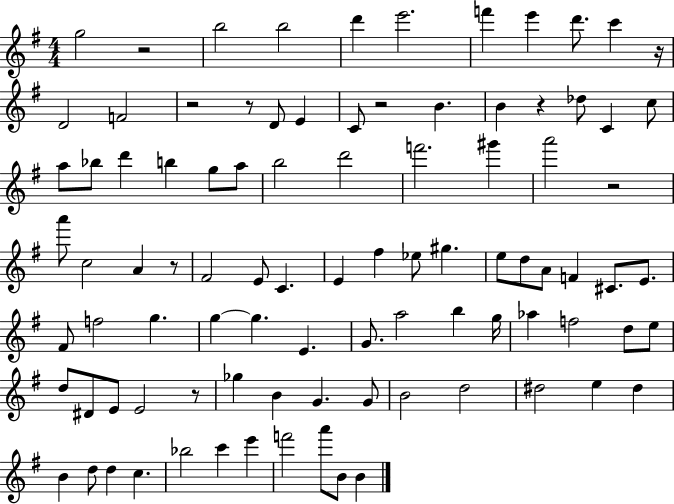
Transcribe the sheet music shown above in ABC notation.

X:1
T:
M:4/4
L:1/8
K:G
g4 z4 | b4 b4 | d'2 e'6 | =f'2 e'2 d'3/2 c'2 z/2 |
D4 =F4 | z4 z D E2 | C z4 B3 | B2 z2 _d C2 c |
a _b d'2 =b2 g a | b4 d'4 | =f'6 ^g'2 | a'4 z4 |
a' c4 A2 z | F4 E C3 | E2 f2 _e ^g3 | e d A =F2 ^C3/2 E3/2 |
F =f4 g3 | g2- g3 E3 | G3/2 a4 b2 g/2 | _a2 =f4 d e |
d ^D E E4 z | _g2 B2 =G3 =G | B4 d4 | ^d4 e2 ^d2 |
B2 d d2 c3 | _b4 c'2 e'2 | =f'4 a' B B2 |]